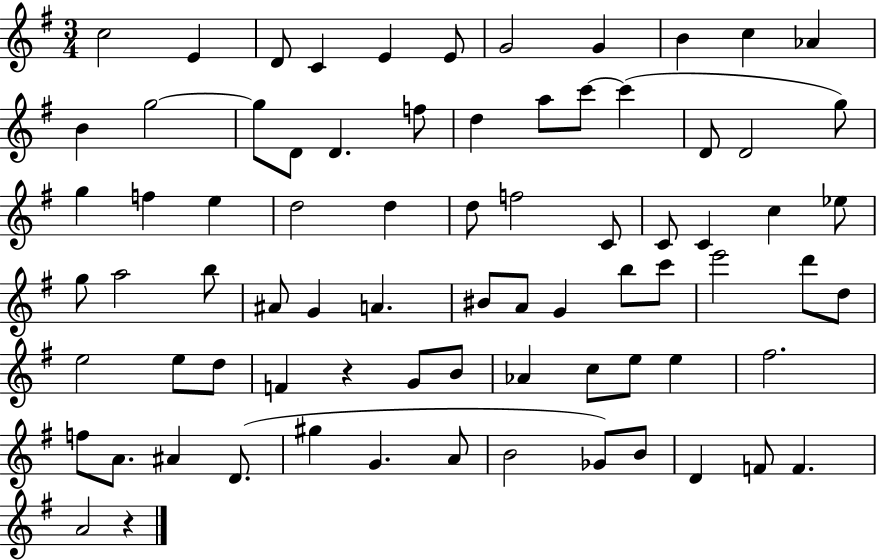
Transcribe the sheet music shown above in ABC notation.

X:1
T:
M:3/4
L:1/8
K:G
c4 E2 | D C2 E2 E | G4 G2 | B2 c2 _A2 |
B2 g4- | g D D3 =f | d2 a c'- (c'2 | D D4 g) |
g2 =f2 e2 | d4 d2 | d =f4 C | C C2 c2 _e |
g a4 b | ^A G2 =A3 | ^B A G2 =b c' | e'4 d' d |
e4 e d | =F2 z2 G B | _A2 c e e2 | f6 |
=f A3/2 ^A2 (D3/2 | ^g2 =G3 A | B4 _G) B | D2 =F =F3 |
A4 z2 |]